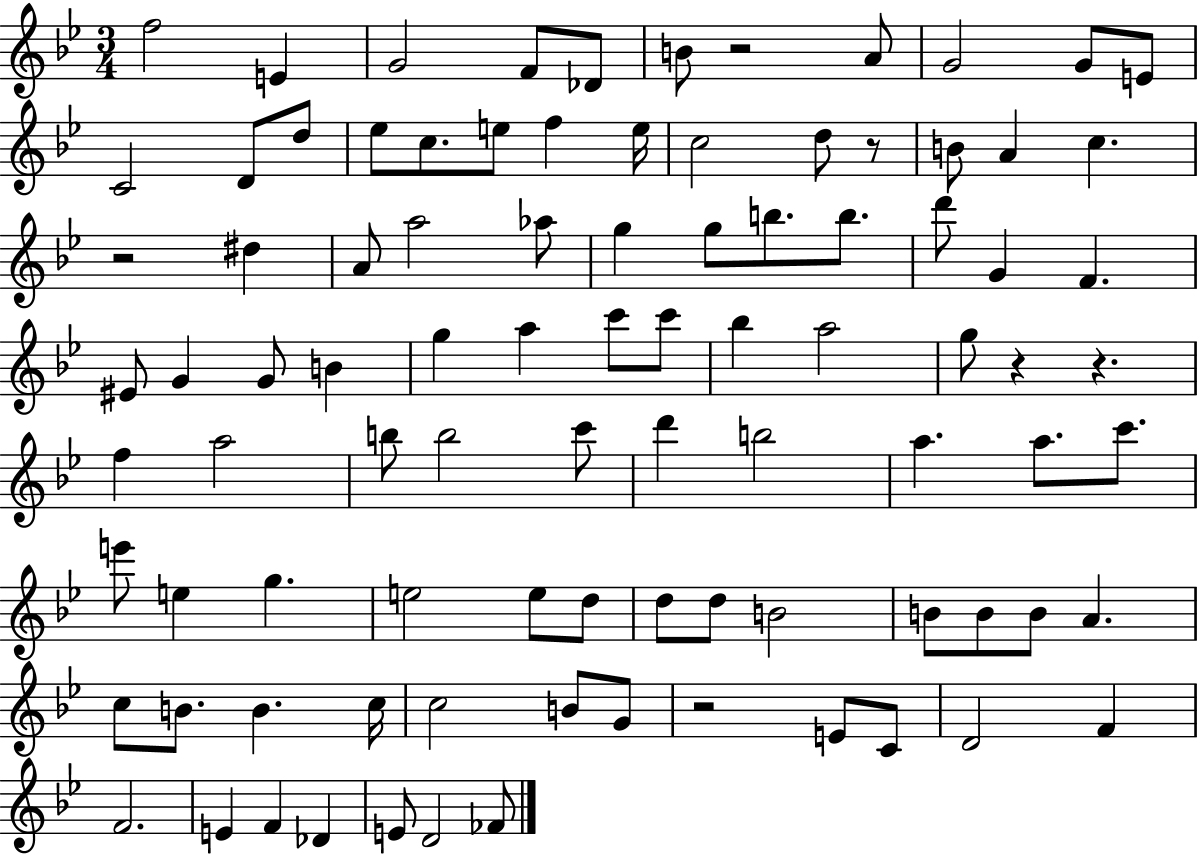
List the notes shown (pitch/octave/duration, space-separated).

F5/h E4/q G4/h F4/e Db4/e B4/e R/h A4/e G4/h G4/e E4/e C4/h D4/e D5/e Eb5/e C5/e. E5/e F5/q E5/s C5/h D5/e R/e B4/e A4/q C5/q. R/h D#5/q A4/e A5/h Ab5/e G5/q G5/e B5/e. B5/e. D6/e G4/q F4/q. E#4/e G4/q G4/e B4/q G5/q A5/q C6/e C6/e Bb5/q A5/h G5/e R/q R/q. F5/q A5/h B5/e B5/h C6/e D6/q B5/h A5/q. A5/e. C6/e. E6/e E5/q G5/q. E5/h E5/e D5/e D5/e D5/e B4/h B4/e B4/e B4/e A4/q. C5/e B4/e. B4/q. C5/s C5/h B4/e G4/e R/h E4/e C4/e D4/h F4/q F4/h. E4/q F4/q Db4/q E4/e D4/h Fb4/e